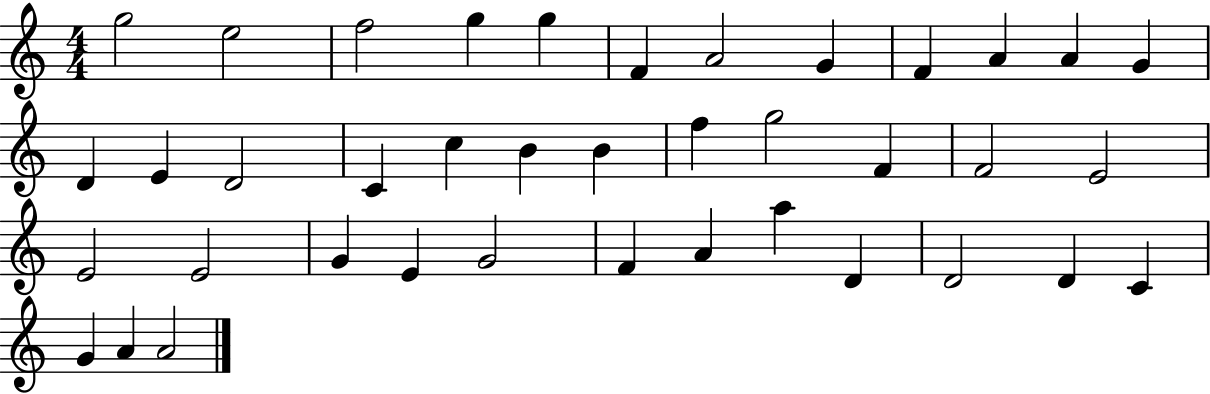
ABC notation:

X:1
T:
M:4/4
L:1/8
K:C
g4 e4 | f4 g2 g2 | F2 A4 G2 | F2 A2 A2 G2 |
D2 E2 D4 | C2 c2 B2 B2 | f2 g4 F2 | F4 E4 |
E4 E4 | G2 E2 G4 | F2 A2 a2 D2 | D4 D2 C2 |
G2 A2 A4 |]